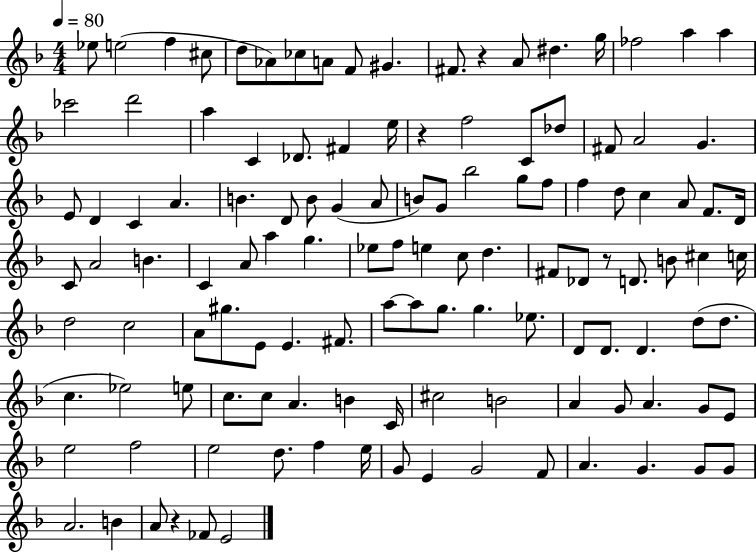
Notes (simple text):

Eb5/e E5/h F5/q C#5/e D5/e Ab4/e Cb5/e A4/e F4/e G#4/q. F#4/e. R/q A4/e D#5/q. G5/s Fb5/h A5/q A5/q Cb6/h D6/h A5/q C4/q Db4/e. F#4/q E5/s R/q F5/h C4/e Db5/e F#4/e A4/h G4/q. E4/e D4/q C4/q A4/q. B4/q. D4/e B4/e G4/q A4/e B4/e G4/e Bb5/h G5/e F5/e F5/q D5/e C5/q A4/e F4/e. D4/s C4/e A4/h B4/q. C4/q A4/e A5/q G5/q. Eb5/e F5/e E5/q C5/e D5/q. F#4/e Db4/e R/e D4/e. B4/e C#5/q C5/s D5/h C5/h A4/e G#5/e. E4/e E4/q. F#4/e. A5/e A5/e G5/e. G5/q. Eb5/e. D4/e D4/e. D4/q. D5/e D5/e. C5/q. Eb5/h E5/e C5/e. C5/e A4/q. B4/q C4/s C#5/h B4/h A4/q G4/e A4/q. G4/e E4/e E5/h F5/h E5/h D5/e. F5/q E5/s G4/e E4/q G4/h F4/e A4/q. G4/q. G4/e G4/e A4/h. B4/q A4/e R/q Fb4/e E4/h